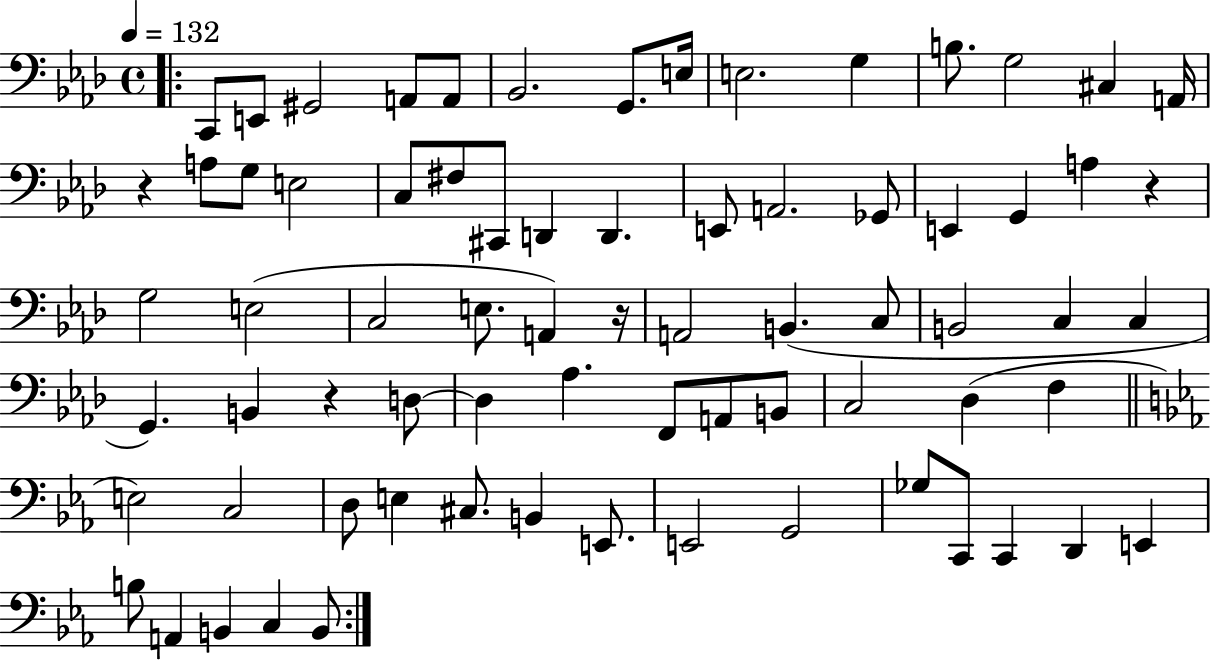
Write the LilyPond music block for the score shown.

{
  \clef bass
  \time 4/4
  \defaultTimeSignature
  \key aes \major
  \tempo 4 = 132
  \repeat volta 2 { \bar ".|:" c,8 e,8 gis,2 a,8 a,8 | bes,2. g,8. e16 | e2. g4 | b8. g2 cis4 a,16 | \break r4 a8 g8 e2 | c8 fis8 cis,8 d,4 d,4. | e,8 a,2. ges,8 | e,4 g,4 a4 r4 | \break g2 e2( | c2 e8. a,4) r16 | a,2 b,4.( c8 | b,2 c4 c4 | \break g,4.) b,4 r4 d8~ | d4 aes4. f,8 a,8 b,8 | c2 des4( f4 | \bar "||" \break \key c \minor e2) c2 | d8 e4 cis8. b,4 e,8. | e,2 g,2 | ges8 c,8 c,4 d,4 e,4 | \break b8 a,4 b,4 c4 b,8 | }
}